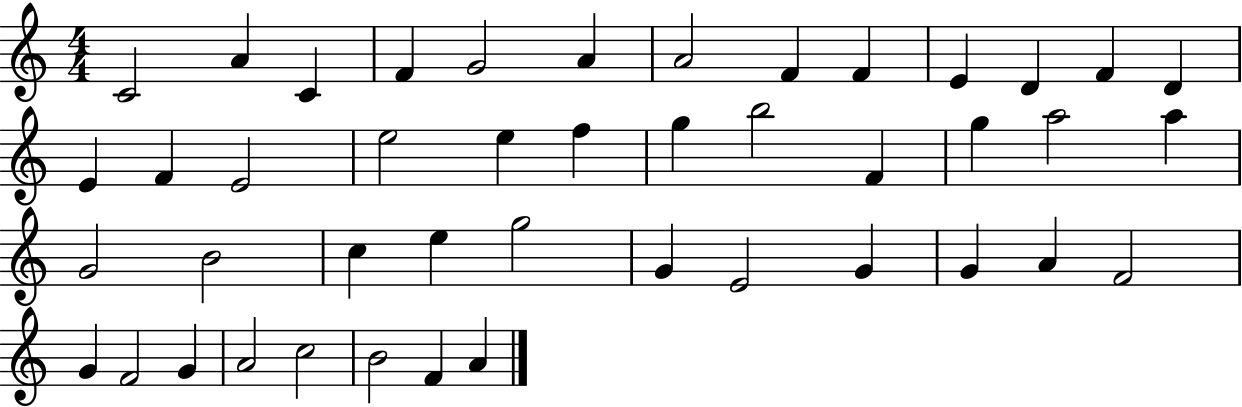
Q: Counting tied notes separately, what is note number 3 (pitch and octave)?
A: C4